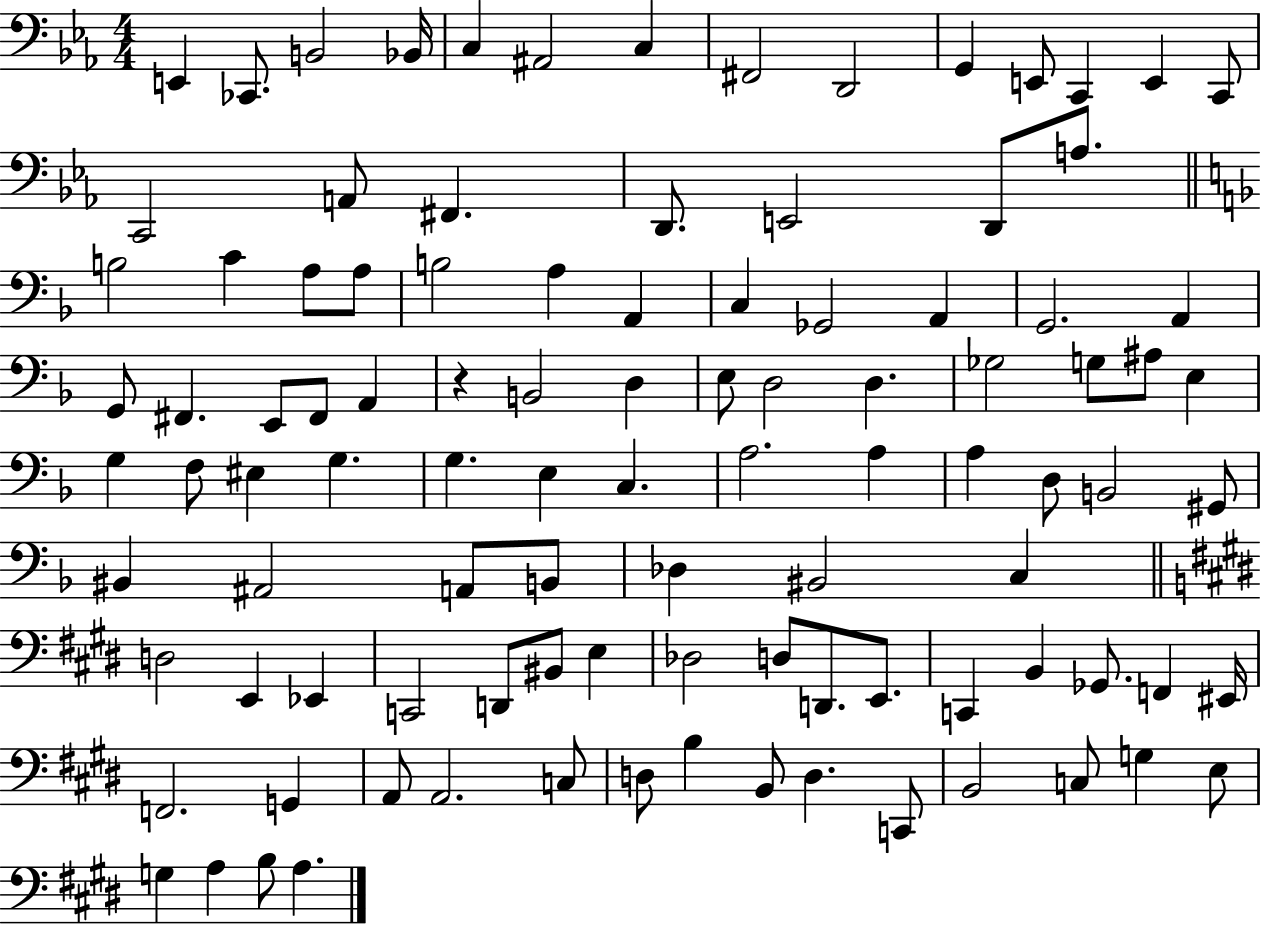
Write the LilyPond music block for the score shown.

{
  \clef bass
  \numericTimeSignature
  \time 4/4
  \key ees \major
  e,4 ces,8. b,2 bes,16 | c4 ais,2 c4 | fis,2 d,2 | g,4 e,8 c,4 e,4 c,8 | \break c,2 a,8 fis,4. | d,8. e,2 d,8 a8. | \bar "||" \break \key f \major b2 c'4 a8 a8 | b2 a4 a,4 | c4 ges,2 a,4 | g,2. a,4 | \break g,8 fis,4. e,8 fis,8 a,4 | r4 b,2 d4 | e8 d2 d4. | ges2 g8 ais8 e4 | \break g4 f8 eis4 g4. | g4. e4 c4. | a2. a4 | a4 d8 b,2 gis,8 | \break bis,4 ais,2 a,8 b,8 | des4 bis,2 c4 | \bar "||" \break \key e \major d2 e,4 ees,4 | c,2 d,8 bis,8 e4 | des2 d8 d,8. e,8. | c,4 b,4 ges,8. f,4 eis,16 | \break f,2. g,4 | a,8 a,2. c8 | d8 b4 b,8 d4. c,8 | b,2 c8 g4 e8 | \break g4 a4 b8 a4. | \bar "|."
}